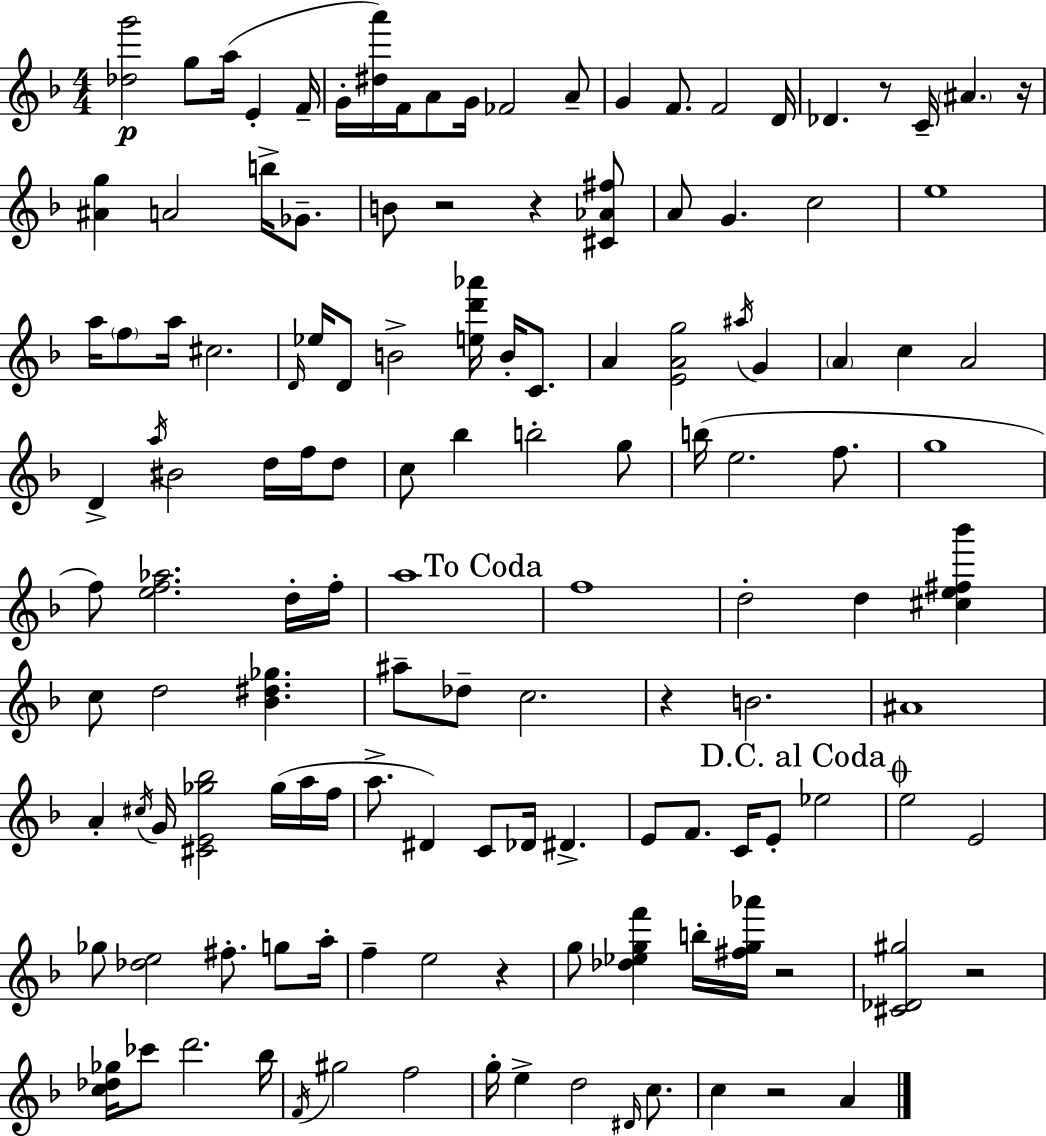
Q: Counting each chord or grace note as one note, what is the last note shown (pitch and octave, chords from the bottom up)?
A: A4